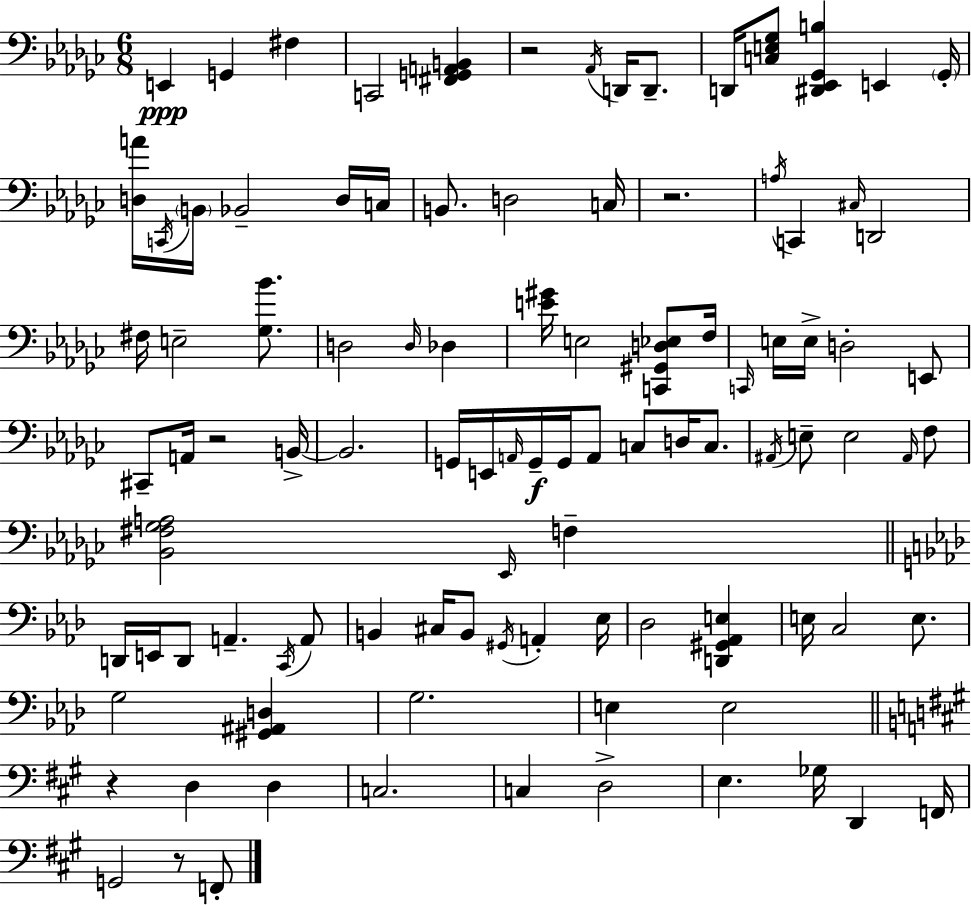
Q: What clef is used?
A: bass